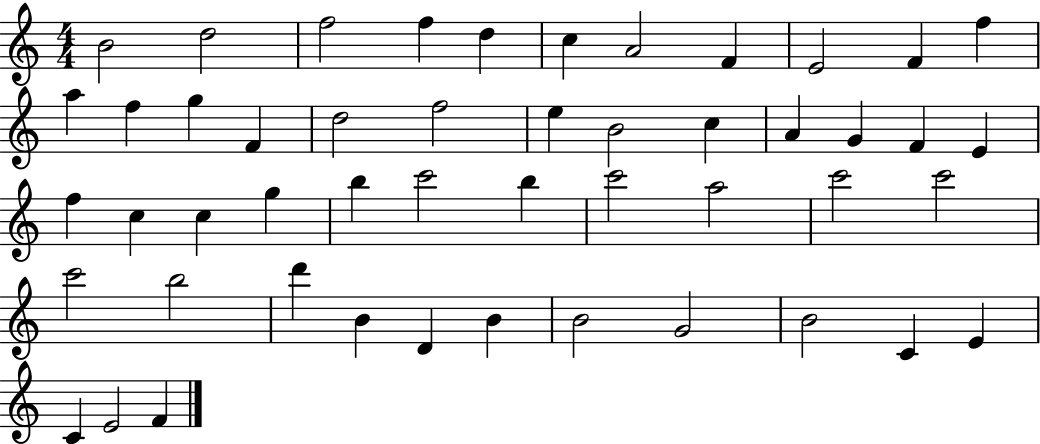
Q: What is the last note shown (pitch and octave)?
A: F4